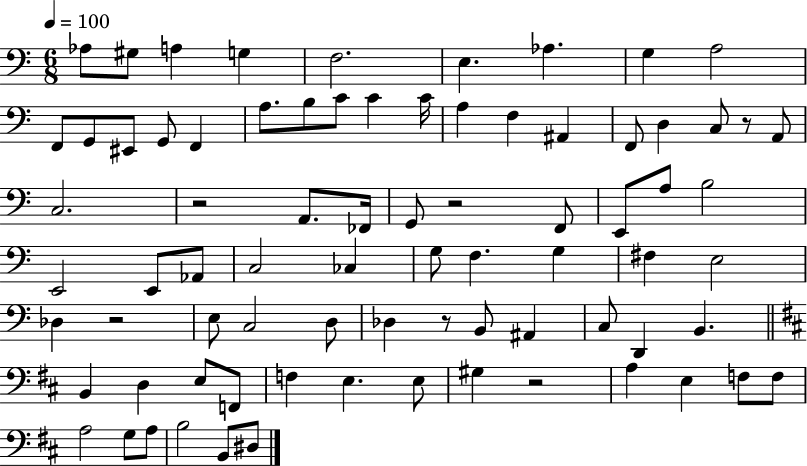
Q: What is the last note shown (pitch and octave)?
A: D#3